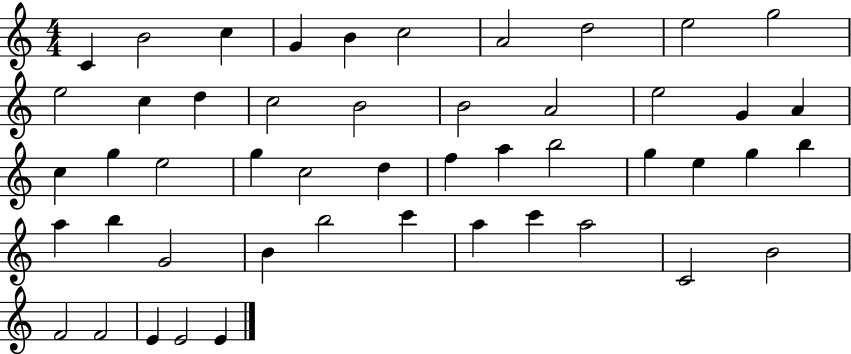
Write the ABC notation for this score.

X:1
T:
M:4/4
L:1/8
K:C
C2 B4 c2 | G2 B2 c4 | A4 d4 | e4 g4 |
e4 c2 d2 | c4 B4 | B4 A4 | e4 G2 A2 |
c2 g2 e4 | g2 c4 d2 | f2 a2 b4 | g2 e2 g2 b2 |
a2 b2 G4 | B2 b4 c'2 | a2 c'2 a4 | C4 B4 |
F4 F4 | E2 E4 E2 |]